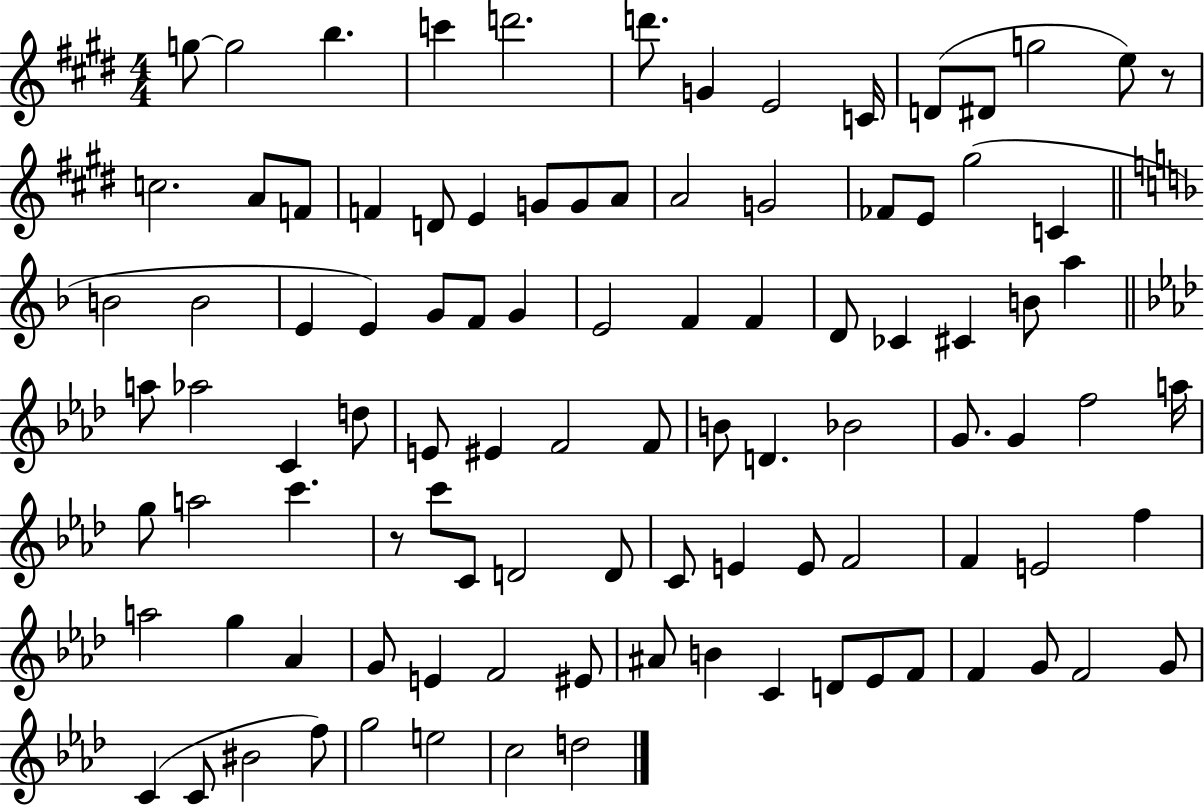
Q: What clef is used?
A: treble